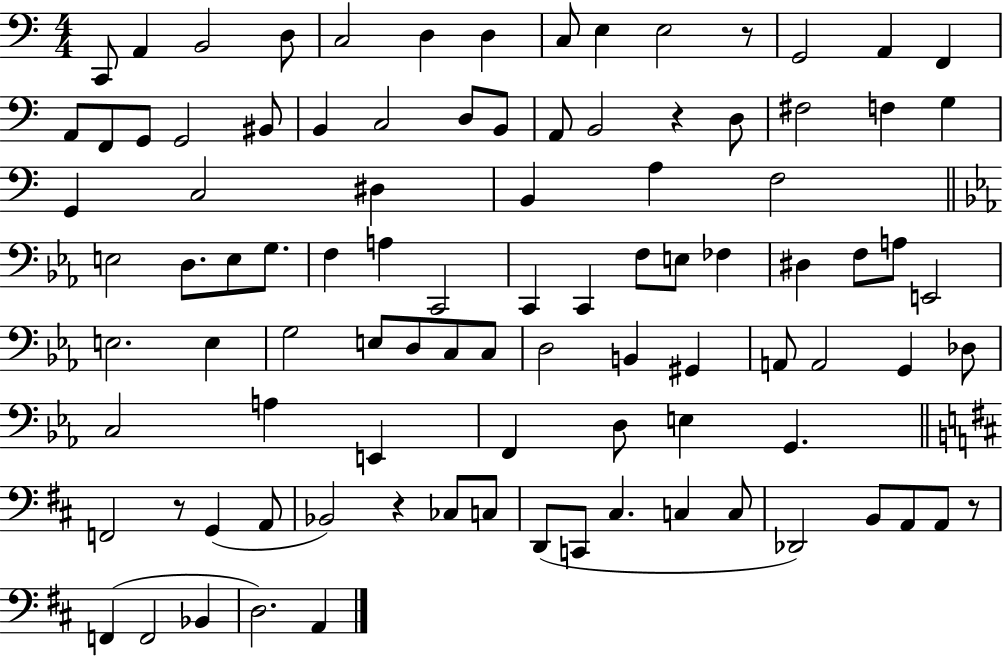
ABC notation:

X:1
T:
M:4/4
L:1/8
K:C clef=bass
C,, A,,2 B,,4 D, | C,4 D,2 D,2 | C, E,2 E,4 z | G,,4 A,,2 F,,2 |
A,, F,, G,, G,,4 ^B,, | B,,2 C,4 D, B,, | A,, B,,4 z2 D, | ^F,4 =F,2 G,2 |
G,,2 C,4 ^D,2 | B,,2 A,2 F,4 ||
K:Cm clef=bass
=E,4 D,3/2 =E, G,3/2 | F,2 =A,2 C,,4 | C,,2 C,,2 F, =E, _F,2 | ^D,2 F, =A, =E,,4 |
=E,6 =E,2 | G,4 =E, D, C, C, | D,4 =B,,2 ^G,,2 | =A,, =A,,4 G,,2 _D, |
C,4 =A,2 =E,,2 | F,,2 D, =E,2 G,,3 ||
K:Bm clef=bass
=F,,4 z (G,,2 A,, | _B,,4) z2 _C, =C, | (D,, =C,, ^C,3 =C,2 =C, | _D,,4) B,, A,, A,, z |
(=F,,2 =F,,4 _B,,2 | D,6) A,,2 |]